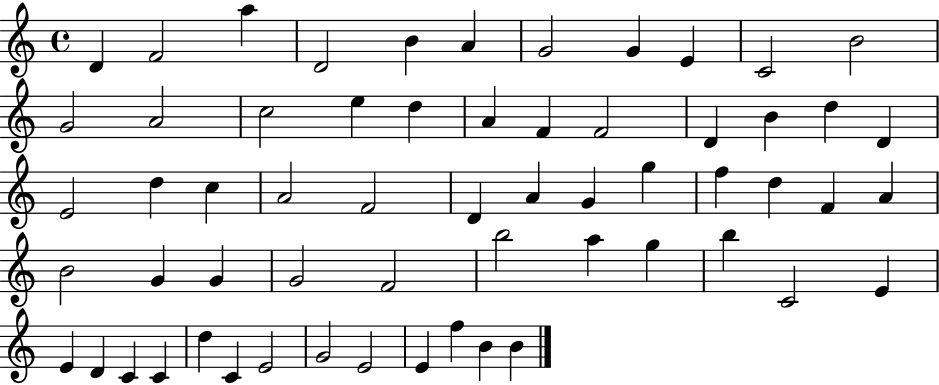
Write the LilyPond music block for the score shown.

{
  \clef treble
  \time 4/4
  \defaultTimeSignature
  \key c \major
  d'4 f'2 a''4 | d'2 b'4 a'4 | g'2 g'4 e'4 | c'2 b'2 | \break g'2 a'2 | c''2 e''4 d''4 | a'4 f'4 f'2 | d'4 b'4 d''4 d'4 | \break e'2 d''4 c''4 | a'2 f'2 | d'4 a'4 g'4 g''4 | f''4 d''4 f'4 a'4 | \break b'2 g'4 g'4 | g'2 f'2 | b''2 a''4 g''4 | b''4 c'2 e'4 | \break e'4 d'4 c'4 c'4 | d''4 c'4 e'2 | g'2 e'2 | e'4 f''4 b'4 b'4 | \break \bar "|."
}